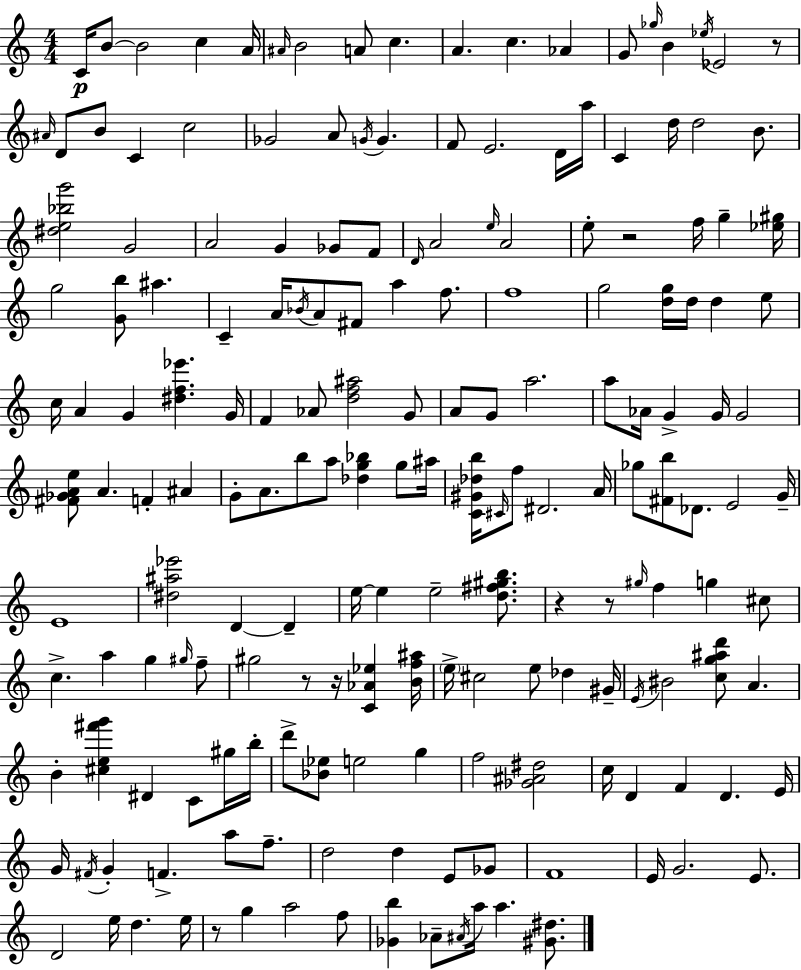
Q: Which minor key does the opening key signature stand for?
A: A minor